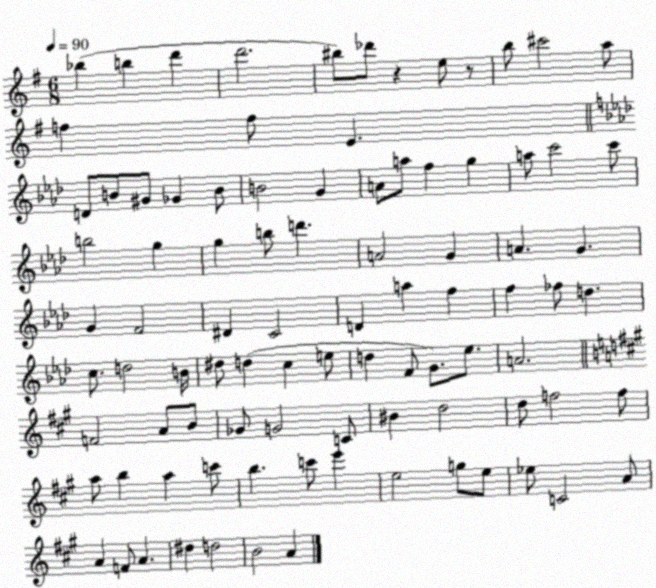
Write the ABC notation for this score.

X:1
T:
M:6/8
L:1/8
Q:1/4=90
K:G
(_b2 =b2 d'2 | d'6 | ^b) _d' z2 e z | b ^c'4 a |
=f2 =f E3 ||
K:Ab
=D =B ^G _G2 =B | =B4 G2 | =A =a f2 g2 | =a c'4 c' |
=b4 g2 | g2 =b =d'3 | =A4 G2 | =A3 G3 |
G2 F4 | ^D2 C4 | =D2 =a2 f2 | f2 _f =d3 |
c3/2 =d4 =B/2 | ^d (=d2 c2 =e | =d2 F G3/2) e3/2 | =A6 ||
K:A
=F4 A B | _G =G4 =C | ^B2 d4 | d =f4 =f |
a b2 a2 =c' | b3 =c' e'2 | e4 =g e | _e =C4 A |
A2 =F A3 | ^d2 =d4 | B4 A2 |]